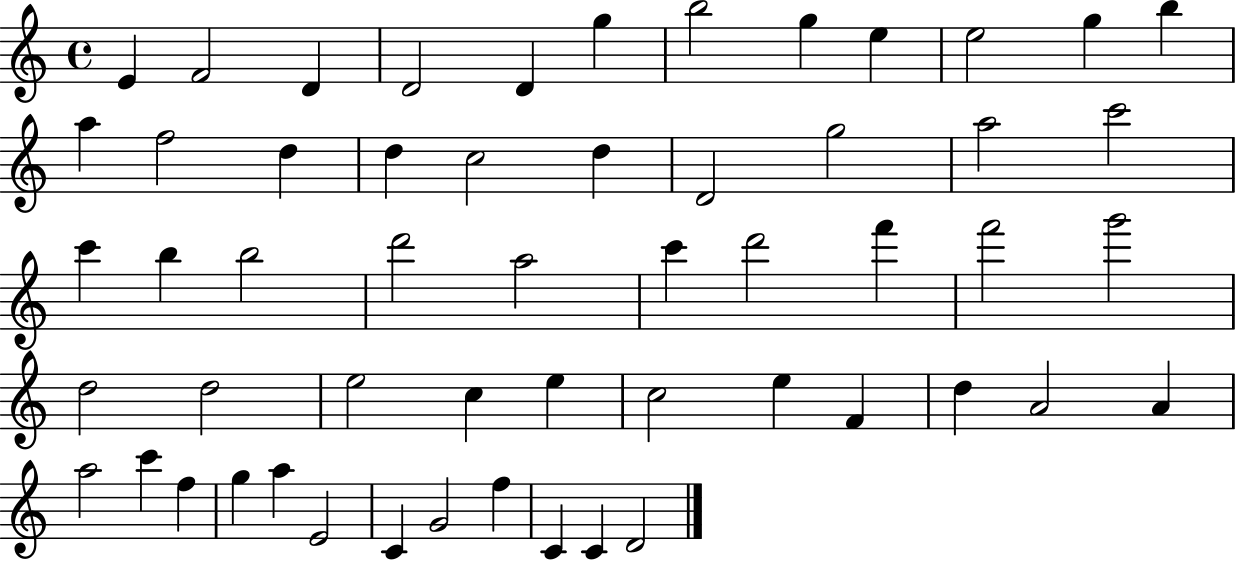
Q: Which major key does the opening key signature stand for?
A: C major